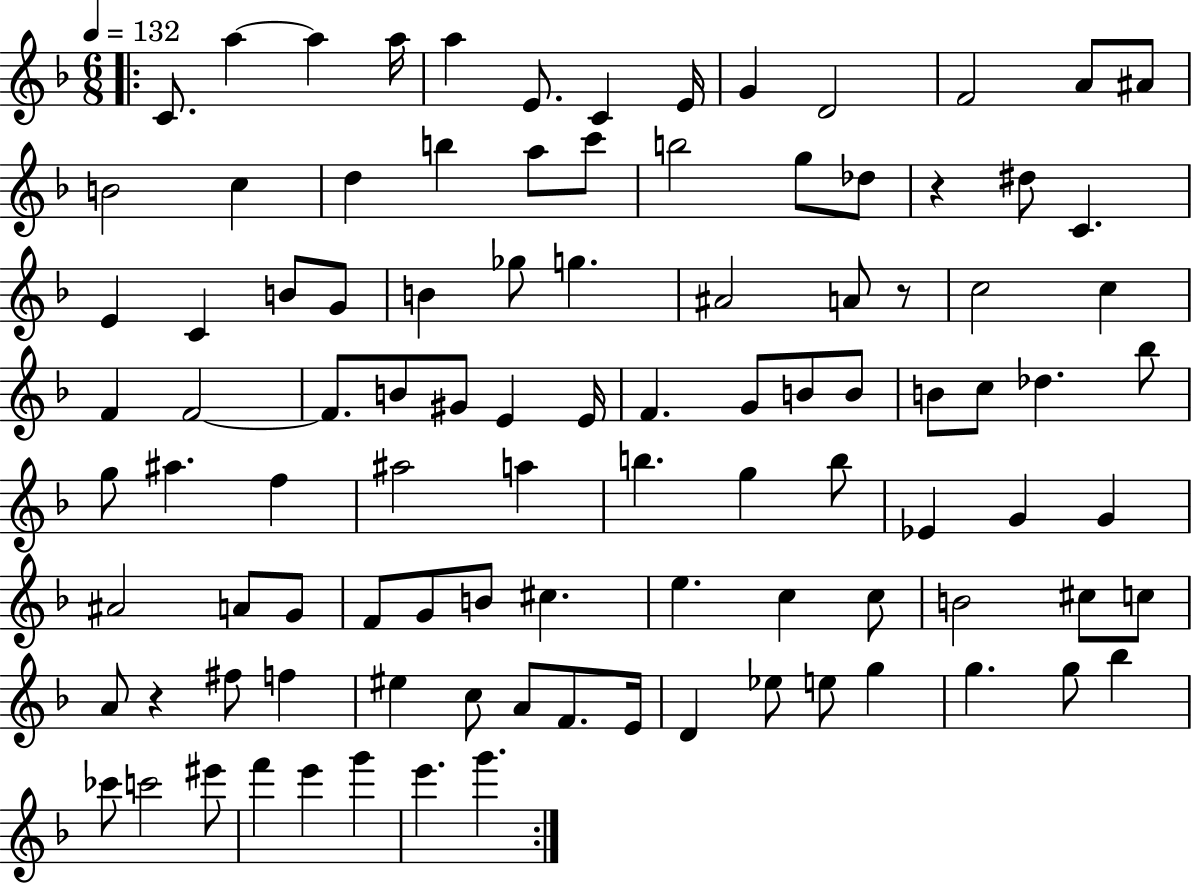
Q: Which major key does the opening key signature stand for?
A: F major